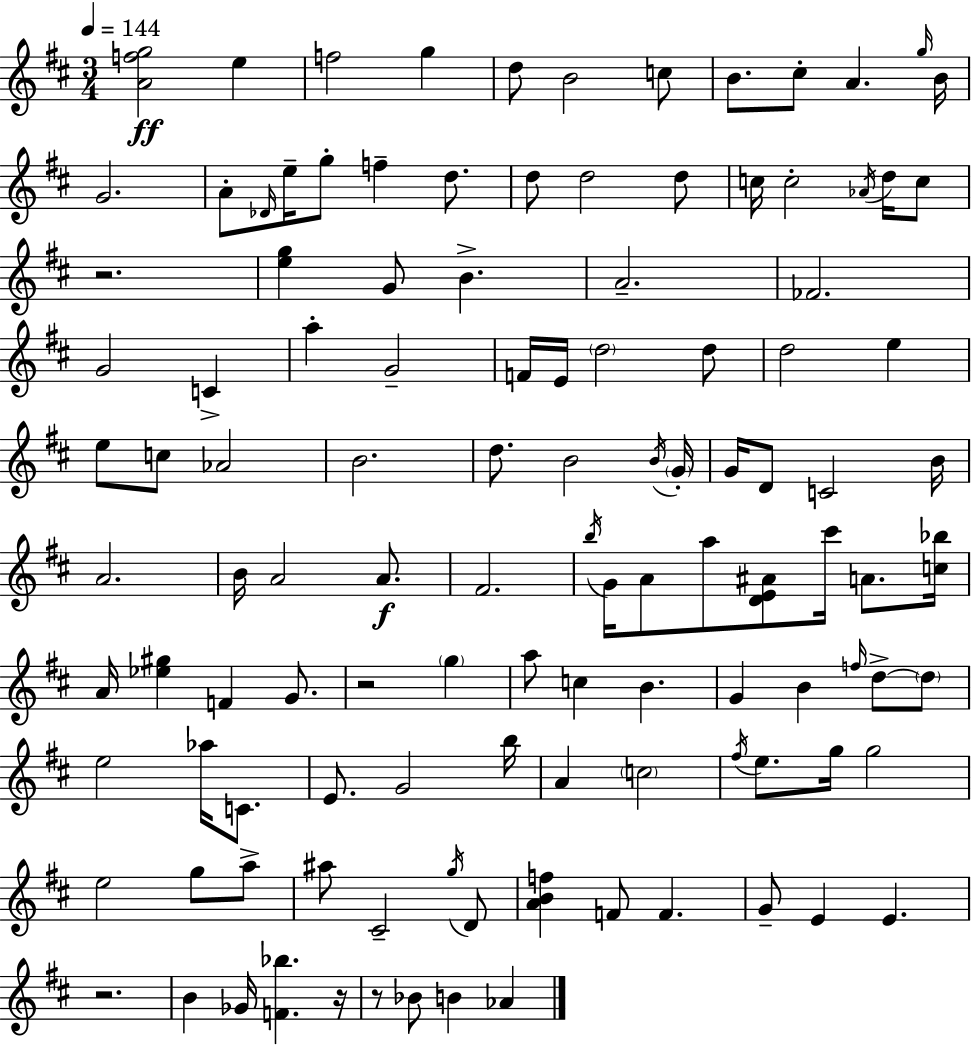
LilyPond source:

{
  \clef treble
  \numericTimeSignature
  \time 3/4
  \key d \major
  \tempo 4 = 144
  <a' f'' g''>2\ff e''4 | f''2 g''4 | d''8 b'2 c''8 | b'8. cis''8-. a'4. \grace { g''16 } b'16 | \break g'2. | a'8-. \grace { des'16 } e''16-- g''8-. f''4-- d''8. | d''8 d''2 d''8 | c''16 c''2-. \acciaccatura { aes'16 } d''16 c''8 | \break r2. | <e'' g''>4 g'8 b'4.-> | a'2.-- | fes'2. | \break g'2 c'4-> | a''4-. g'2-- | f'16 e'16 \parenthesize d''2 d''8 | d''2 e''4 | \break e''8 c''8 aes'2 | b'2. | d''8. b'2 \acciaccatura { b'16 } \parenthesize g'16-. | g'16 d'8 c'2 b'16 | \break a'2. | b'16 a'2 a'8.\f | fis'2. | \acciaccatura { b''16 } g'16 a'8 a''8 <d' e' ais'>8 cis'''16 a'8. <c'' bes''>16 | \break a'16 <ees'' gis''>4 f'4 g'8. | r2 \parenthesize g''4 | a''8 c''4 b'4. | g'4 b'4 \grace { f''16 } d''8->~ \parenthesize d''8 | \break e''2 aes''16 c'8. | e'8. g'2 b''16 | a'4 \parenthesize c''2 | \acciaccatura { fis''16 } e''8. g''16 g''2 | \break e''2 g''8 a''8-> | ais''8 cis'2-- \acciaccatura { g''16 } d'8 | <a' b' f''>4 f'8 f'4. | g'8-- e'4 e'4. | \break r2. | b'4 ges'16 <f' bes''>4. r16 | r8 bes'8 b'4 aes'4 | \bar "|."
}